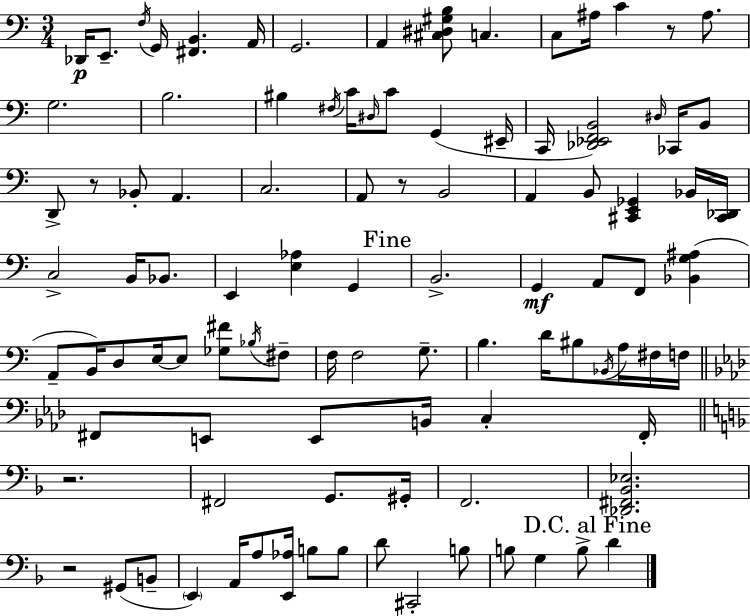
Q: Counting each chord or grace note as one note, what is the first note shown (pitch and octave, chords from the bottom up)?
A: Db2